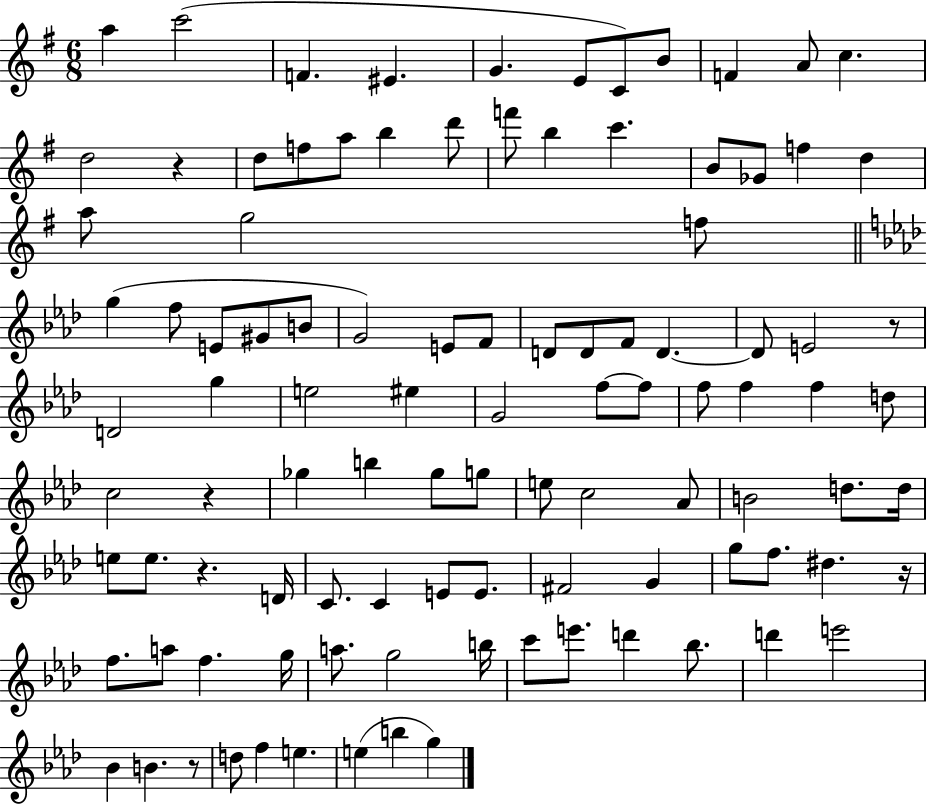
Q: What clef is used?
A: treble